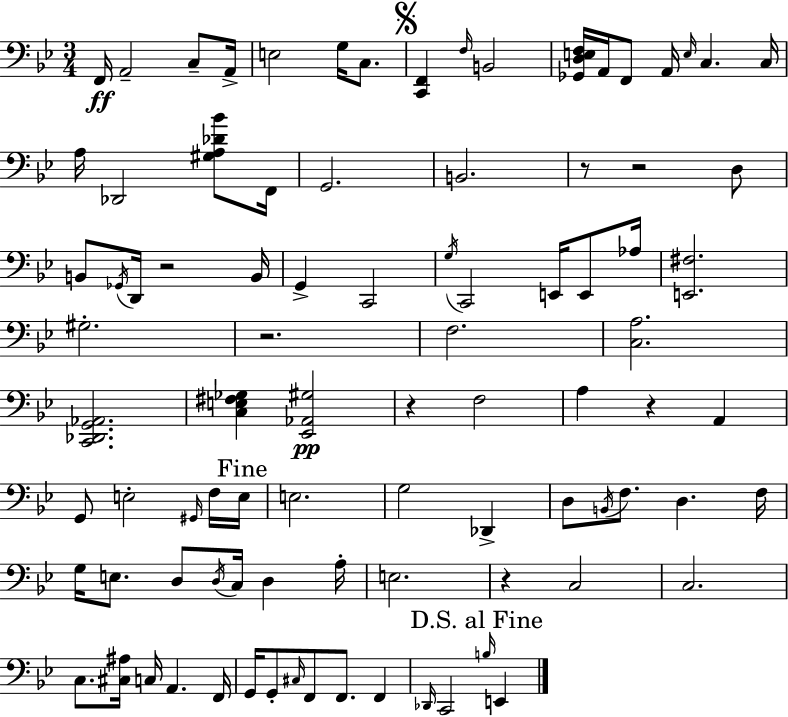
F2/s A2/h C3/e A2/s E3/h G3/s C3/e. [C2,F2]/q {F3/s} B2/h [Gb2,D3,E3,F3]/s A2/s F2/e A2/s {E3/s} C3/q. C3/s A3/s Db2/h [G#3,A3,Db4,Bb4]/e F2/s G2/h. B2/h. R/e R/h D3/e B2/e {Gb2/s} D2/s R/h B2/s G2/q C2/h {G3/s} C2/h E2/s E2/e Ab3/s [E2,F#3]/h. G#3/h. R/h. F3/h. [C3,A3]/h. [C2,Db2,G2,Ab2]/h. [C3,E3,F#3,Gb3]/q [Eb2,Ab2,G#3]/h R/q F3/h A3/q R/q A2/q G2/e E3/h {G#2/s} F3/s E3/s E3/h. G3/h Db2/q D3/e {B2/s} F3/e. D3/q. F3/s G3/s E3/e. D3/e {D3/s} C3/s D3/q A3/s E3/h. R/q C3/h C3/h. C3/e. [C#3,A#3]/s C3/s A2/q. F2/s G2/s G2/e {C#3/s} F2/e F2/e. F2/q {Db2/s} C2/h {B3/s} E2/q